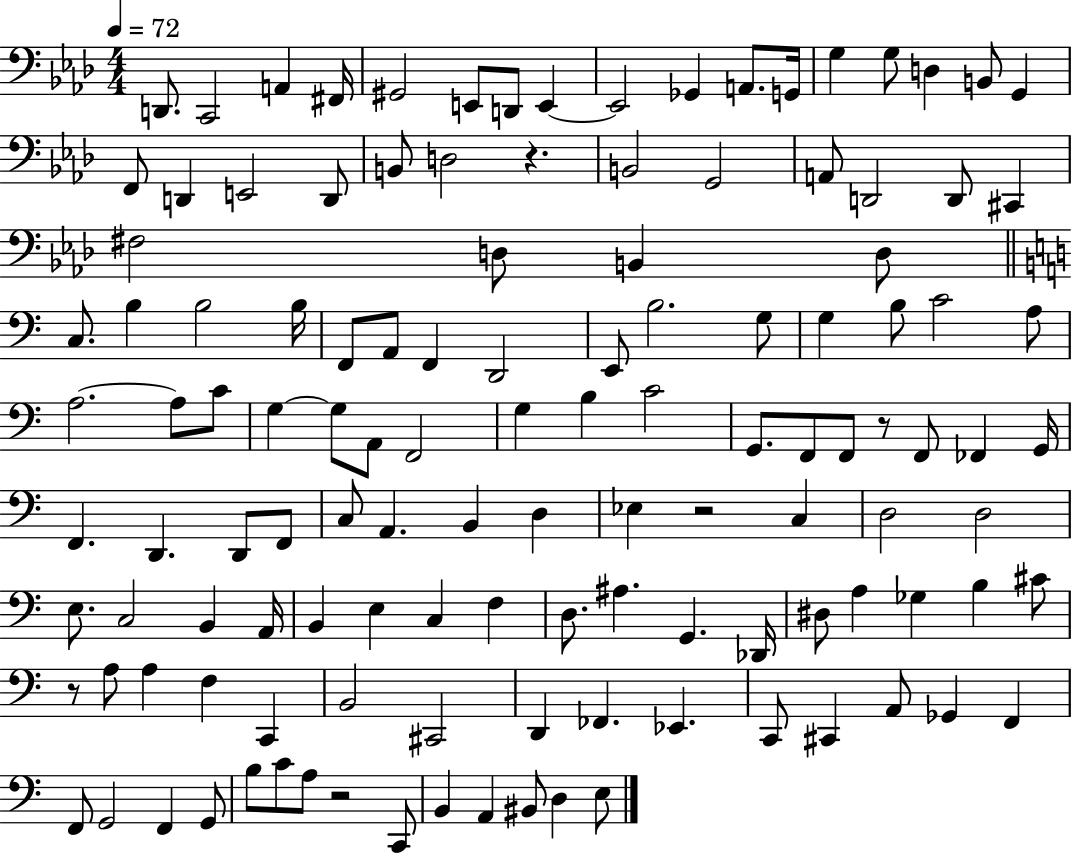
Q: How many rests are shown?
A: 5